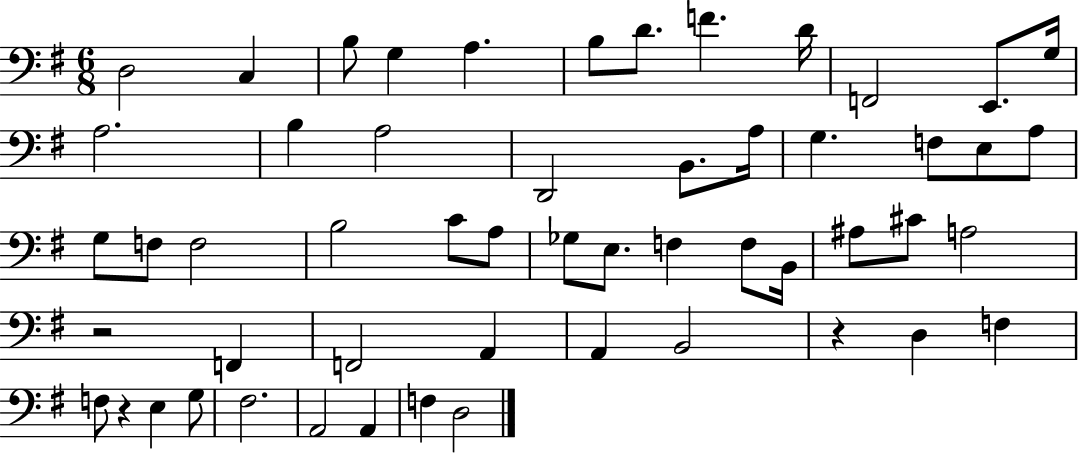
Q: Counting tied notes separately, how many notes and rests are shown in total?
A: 54